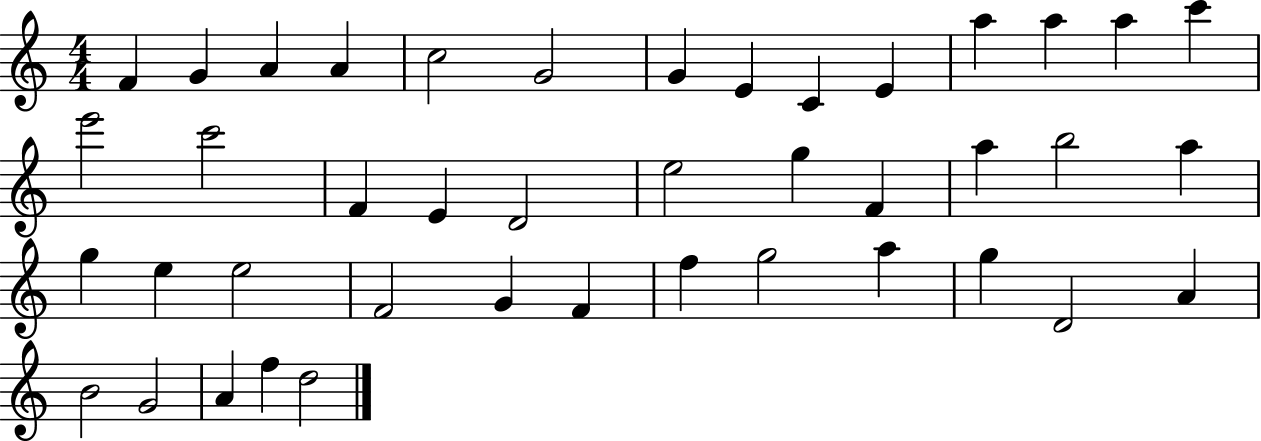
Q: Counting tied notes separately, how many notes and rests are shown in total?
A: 42